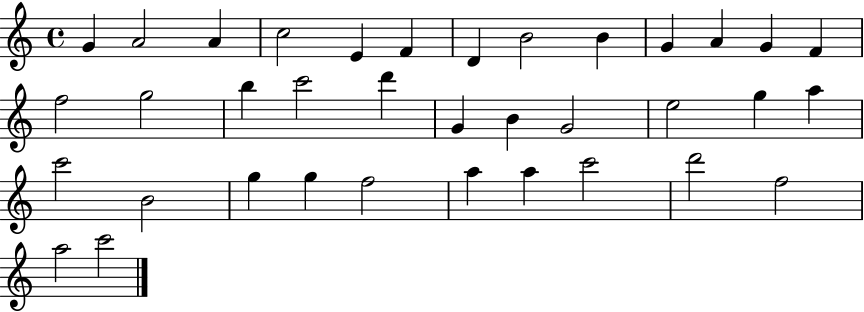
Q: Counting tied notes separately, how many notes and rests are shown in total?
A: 36